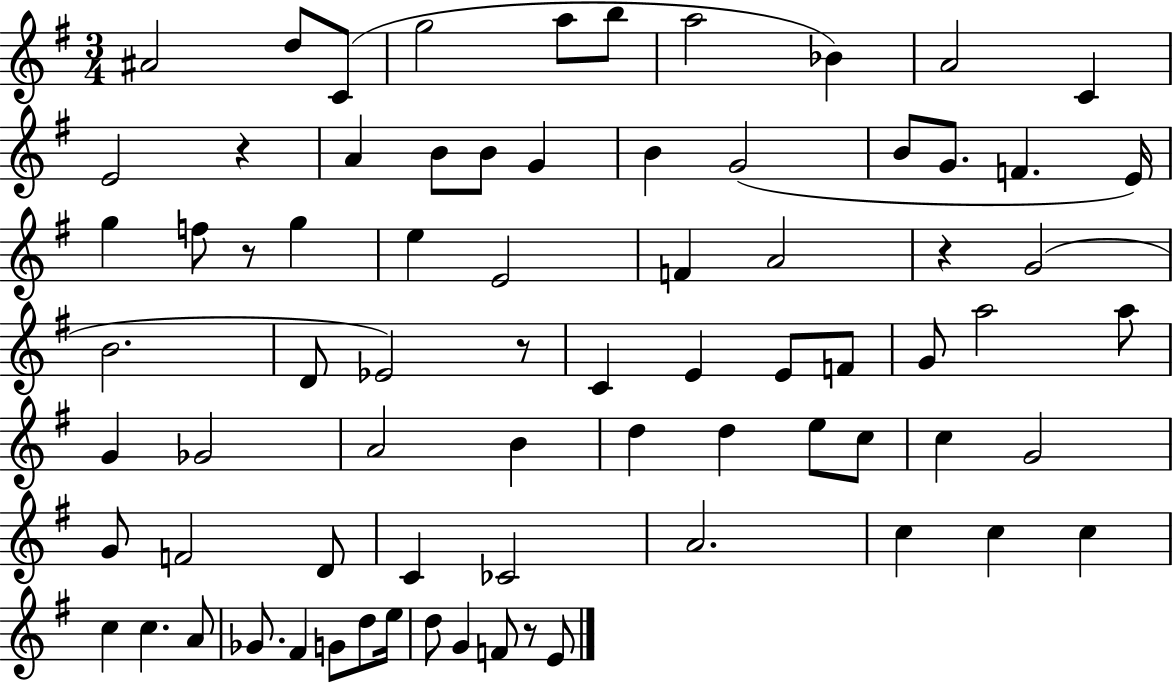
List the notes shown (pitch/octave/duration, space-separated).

A#4/h D5/e C4/e G5/h A5/e B5/e A5/h Bb4/q A4/h C4/q E4/h R/q A4/q B4/e B4/e G4/q B4/q G4/h B4/e G4/e. F4/q. E4/s G5/q F5/e R/e G5/q E5/q E4/h F4/q A4/h R/q G4/h B4/h. D4/e Eb4/h R/e C4/q E4/q E4/e F4/e G4/e A5/h A5/e G4/q Gb4/h A4/h B4/q D5/q D5/q E5/e C5/e C5/q G4/h G4/e F4/h D4/e C4/q Cb4/h A4/h. C5/q C5/q C5/q C5/q C5/q. A4/e Gb4/e. F#4/q G4/e D5/e E5/s D5/e G4/q F4/e R/e E4/e